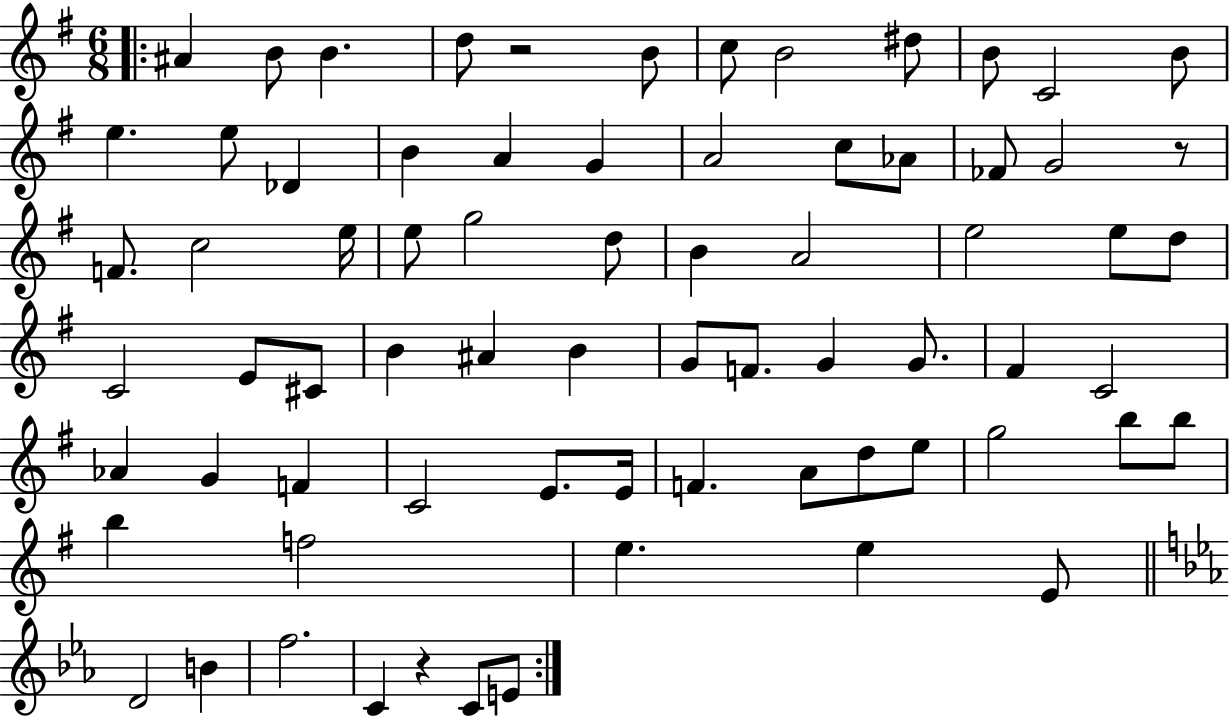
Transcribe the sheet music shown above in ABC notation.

X:1
T:
M:6/8
L:1/8
K:G
|: ^A2 B B3 | d z4 B | c B4 ^d | B C4 B |
e3 e _D2 | B2 A2 G2 | A4 c _A | _F G4 z |
=F3/2 c4 e/2 | e g4 d | B2 A4 | e4 e d |
C4 E ^C | B2 ^A2 B2 | G =F3/2 G2 G3/2 | F2 C4 |
_A2 G2 =F2 | C4 E3/2 E/2 | =F3 A d e | g4 b b |
b2 =f4 | e3 e2 E ||
K:Eb
D4 =B2 | f6 | C2 z2 C =E :|